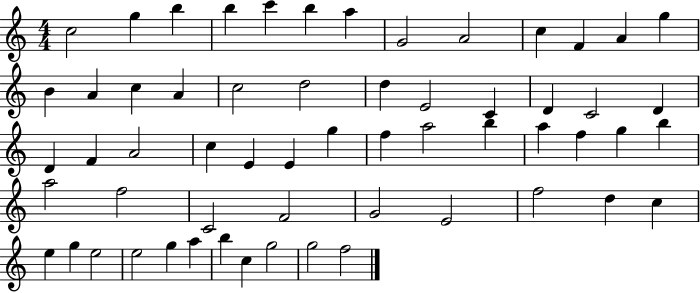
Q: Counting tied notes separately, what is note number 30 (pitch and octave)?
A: E4